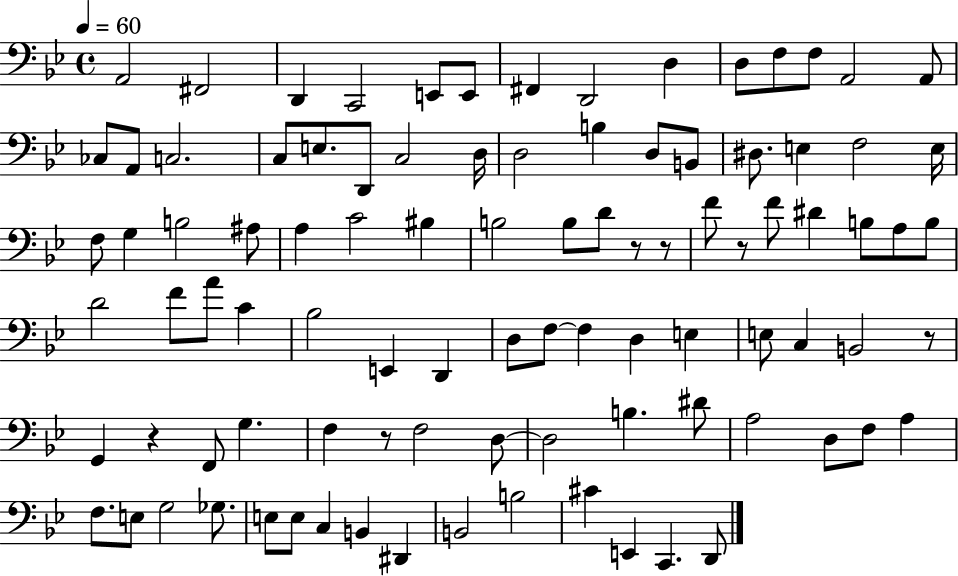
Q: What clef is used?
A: bass